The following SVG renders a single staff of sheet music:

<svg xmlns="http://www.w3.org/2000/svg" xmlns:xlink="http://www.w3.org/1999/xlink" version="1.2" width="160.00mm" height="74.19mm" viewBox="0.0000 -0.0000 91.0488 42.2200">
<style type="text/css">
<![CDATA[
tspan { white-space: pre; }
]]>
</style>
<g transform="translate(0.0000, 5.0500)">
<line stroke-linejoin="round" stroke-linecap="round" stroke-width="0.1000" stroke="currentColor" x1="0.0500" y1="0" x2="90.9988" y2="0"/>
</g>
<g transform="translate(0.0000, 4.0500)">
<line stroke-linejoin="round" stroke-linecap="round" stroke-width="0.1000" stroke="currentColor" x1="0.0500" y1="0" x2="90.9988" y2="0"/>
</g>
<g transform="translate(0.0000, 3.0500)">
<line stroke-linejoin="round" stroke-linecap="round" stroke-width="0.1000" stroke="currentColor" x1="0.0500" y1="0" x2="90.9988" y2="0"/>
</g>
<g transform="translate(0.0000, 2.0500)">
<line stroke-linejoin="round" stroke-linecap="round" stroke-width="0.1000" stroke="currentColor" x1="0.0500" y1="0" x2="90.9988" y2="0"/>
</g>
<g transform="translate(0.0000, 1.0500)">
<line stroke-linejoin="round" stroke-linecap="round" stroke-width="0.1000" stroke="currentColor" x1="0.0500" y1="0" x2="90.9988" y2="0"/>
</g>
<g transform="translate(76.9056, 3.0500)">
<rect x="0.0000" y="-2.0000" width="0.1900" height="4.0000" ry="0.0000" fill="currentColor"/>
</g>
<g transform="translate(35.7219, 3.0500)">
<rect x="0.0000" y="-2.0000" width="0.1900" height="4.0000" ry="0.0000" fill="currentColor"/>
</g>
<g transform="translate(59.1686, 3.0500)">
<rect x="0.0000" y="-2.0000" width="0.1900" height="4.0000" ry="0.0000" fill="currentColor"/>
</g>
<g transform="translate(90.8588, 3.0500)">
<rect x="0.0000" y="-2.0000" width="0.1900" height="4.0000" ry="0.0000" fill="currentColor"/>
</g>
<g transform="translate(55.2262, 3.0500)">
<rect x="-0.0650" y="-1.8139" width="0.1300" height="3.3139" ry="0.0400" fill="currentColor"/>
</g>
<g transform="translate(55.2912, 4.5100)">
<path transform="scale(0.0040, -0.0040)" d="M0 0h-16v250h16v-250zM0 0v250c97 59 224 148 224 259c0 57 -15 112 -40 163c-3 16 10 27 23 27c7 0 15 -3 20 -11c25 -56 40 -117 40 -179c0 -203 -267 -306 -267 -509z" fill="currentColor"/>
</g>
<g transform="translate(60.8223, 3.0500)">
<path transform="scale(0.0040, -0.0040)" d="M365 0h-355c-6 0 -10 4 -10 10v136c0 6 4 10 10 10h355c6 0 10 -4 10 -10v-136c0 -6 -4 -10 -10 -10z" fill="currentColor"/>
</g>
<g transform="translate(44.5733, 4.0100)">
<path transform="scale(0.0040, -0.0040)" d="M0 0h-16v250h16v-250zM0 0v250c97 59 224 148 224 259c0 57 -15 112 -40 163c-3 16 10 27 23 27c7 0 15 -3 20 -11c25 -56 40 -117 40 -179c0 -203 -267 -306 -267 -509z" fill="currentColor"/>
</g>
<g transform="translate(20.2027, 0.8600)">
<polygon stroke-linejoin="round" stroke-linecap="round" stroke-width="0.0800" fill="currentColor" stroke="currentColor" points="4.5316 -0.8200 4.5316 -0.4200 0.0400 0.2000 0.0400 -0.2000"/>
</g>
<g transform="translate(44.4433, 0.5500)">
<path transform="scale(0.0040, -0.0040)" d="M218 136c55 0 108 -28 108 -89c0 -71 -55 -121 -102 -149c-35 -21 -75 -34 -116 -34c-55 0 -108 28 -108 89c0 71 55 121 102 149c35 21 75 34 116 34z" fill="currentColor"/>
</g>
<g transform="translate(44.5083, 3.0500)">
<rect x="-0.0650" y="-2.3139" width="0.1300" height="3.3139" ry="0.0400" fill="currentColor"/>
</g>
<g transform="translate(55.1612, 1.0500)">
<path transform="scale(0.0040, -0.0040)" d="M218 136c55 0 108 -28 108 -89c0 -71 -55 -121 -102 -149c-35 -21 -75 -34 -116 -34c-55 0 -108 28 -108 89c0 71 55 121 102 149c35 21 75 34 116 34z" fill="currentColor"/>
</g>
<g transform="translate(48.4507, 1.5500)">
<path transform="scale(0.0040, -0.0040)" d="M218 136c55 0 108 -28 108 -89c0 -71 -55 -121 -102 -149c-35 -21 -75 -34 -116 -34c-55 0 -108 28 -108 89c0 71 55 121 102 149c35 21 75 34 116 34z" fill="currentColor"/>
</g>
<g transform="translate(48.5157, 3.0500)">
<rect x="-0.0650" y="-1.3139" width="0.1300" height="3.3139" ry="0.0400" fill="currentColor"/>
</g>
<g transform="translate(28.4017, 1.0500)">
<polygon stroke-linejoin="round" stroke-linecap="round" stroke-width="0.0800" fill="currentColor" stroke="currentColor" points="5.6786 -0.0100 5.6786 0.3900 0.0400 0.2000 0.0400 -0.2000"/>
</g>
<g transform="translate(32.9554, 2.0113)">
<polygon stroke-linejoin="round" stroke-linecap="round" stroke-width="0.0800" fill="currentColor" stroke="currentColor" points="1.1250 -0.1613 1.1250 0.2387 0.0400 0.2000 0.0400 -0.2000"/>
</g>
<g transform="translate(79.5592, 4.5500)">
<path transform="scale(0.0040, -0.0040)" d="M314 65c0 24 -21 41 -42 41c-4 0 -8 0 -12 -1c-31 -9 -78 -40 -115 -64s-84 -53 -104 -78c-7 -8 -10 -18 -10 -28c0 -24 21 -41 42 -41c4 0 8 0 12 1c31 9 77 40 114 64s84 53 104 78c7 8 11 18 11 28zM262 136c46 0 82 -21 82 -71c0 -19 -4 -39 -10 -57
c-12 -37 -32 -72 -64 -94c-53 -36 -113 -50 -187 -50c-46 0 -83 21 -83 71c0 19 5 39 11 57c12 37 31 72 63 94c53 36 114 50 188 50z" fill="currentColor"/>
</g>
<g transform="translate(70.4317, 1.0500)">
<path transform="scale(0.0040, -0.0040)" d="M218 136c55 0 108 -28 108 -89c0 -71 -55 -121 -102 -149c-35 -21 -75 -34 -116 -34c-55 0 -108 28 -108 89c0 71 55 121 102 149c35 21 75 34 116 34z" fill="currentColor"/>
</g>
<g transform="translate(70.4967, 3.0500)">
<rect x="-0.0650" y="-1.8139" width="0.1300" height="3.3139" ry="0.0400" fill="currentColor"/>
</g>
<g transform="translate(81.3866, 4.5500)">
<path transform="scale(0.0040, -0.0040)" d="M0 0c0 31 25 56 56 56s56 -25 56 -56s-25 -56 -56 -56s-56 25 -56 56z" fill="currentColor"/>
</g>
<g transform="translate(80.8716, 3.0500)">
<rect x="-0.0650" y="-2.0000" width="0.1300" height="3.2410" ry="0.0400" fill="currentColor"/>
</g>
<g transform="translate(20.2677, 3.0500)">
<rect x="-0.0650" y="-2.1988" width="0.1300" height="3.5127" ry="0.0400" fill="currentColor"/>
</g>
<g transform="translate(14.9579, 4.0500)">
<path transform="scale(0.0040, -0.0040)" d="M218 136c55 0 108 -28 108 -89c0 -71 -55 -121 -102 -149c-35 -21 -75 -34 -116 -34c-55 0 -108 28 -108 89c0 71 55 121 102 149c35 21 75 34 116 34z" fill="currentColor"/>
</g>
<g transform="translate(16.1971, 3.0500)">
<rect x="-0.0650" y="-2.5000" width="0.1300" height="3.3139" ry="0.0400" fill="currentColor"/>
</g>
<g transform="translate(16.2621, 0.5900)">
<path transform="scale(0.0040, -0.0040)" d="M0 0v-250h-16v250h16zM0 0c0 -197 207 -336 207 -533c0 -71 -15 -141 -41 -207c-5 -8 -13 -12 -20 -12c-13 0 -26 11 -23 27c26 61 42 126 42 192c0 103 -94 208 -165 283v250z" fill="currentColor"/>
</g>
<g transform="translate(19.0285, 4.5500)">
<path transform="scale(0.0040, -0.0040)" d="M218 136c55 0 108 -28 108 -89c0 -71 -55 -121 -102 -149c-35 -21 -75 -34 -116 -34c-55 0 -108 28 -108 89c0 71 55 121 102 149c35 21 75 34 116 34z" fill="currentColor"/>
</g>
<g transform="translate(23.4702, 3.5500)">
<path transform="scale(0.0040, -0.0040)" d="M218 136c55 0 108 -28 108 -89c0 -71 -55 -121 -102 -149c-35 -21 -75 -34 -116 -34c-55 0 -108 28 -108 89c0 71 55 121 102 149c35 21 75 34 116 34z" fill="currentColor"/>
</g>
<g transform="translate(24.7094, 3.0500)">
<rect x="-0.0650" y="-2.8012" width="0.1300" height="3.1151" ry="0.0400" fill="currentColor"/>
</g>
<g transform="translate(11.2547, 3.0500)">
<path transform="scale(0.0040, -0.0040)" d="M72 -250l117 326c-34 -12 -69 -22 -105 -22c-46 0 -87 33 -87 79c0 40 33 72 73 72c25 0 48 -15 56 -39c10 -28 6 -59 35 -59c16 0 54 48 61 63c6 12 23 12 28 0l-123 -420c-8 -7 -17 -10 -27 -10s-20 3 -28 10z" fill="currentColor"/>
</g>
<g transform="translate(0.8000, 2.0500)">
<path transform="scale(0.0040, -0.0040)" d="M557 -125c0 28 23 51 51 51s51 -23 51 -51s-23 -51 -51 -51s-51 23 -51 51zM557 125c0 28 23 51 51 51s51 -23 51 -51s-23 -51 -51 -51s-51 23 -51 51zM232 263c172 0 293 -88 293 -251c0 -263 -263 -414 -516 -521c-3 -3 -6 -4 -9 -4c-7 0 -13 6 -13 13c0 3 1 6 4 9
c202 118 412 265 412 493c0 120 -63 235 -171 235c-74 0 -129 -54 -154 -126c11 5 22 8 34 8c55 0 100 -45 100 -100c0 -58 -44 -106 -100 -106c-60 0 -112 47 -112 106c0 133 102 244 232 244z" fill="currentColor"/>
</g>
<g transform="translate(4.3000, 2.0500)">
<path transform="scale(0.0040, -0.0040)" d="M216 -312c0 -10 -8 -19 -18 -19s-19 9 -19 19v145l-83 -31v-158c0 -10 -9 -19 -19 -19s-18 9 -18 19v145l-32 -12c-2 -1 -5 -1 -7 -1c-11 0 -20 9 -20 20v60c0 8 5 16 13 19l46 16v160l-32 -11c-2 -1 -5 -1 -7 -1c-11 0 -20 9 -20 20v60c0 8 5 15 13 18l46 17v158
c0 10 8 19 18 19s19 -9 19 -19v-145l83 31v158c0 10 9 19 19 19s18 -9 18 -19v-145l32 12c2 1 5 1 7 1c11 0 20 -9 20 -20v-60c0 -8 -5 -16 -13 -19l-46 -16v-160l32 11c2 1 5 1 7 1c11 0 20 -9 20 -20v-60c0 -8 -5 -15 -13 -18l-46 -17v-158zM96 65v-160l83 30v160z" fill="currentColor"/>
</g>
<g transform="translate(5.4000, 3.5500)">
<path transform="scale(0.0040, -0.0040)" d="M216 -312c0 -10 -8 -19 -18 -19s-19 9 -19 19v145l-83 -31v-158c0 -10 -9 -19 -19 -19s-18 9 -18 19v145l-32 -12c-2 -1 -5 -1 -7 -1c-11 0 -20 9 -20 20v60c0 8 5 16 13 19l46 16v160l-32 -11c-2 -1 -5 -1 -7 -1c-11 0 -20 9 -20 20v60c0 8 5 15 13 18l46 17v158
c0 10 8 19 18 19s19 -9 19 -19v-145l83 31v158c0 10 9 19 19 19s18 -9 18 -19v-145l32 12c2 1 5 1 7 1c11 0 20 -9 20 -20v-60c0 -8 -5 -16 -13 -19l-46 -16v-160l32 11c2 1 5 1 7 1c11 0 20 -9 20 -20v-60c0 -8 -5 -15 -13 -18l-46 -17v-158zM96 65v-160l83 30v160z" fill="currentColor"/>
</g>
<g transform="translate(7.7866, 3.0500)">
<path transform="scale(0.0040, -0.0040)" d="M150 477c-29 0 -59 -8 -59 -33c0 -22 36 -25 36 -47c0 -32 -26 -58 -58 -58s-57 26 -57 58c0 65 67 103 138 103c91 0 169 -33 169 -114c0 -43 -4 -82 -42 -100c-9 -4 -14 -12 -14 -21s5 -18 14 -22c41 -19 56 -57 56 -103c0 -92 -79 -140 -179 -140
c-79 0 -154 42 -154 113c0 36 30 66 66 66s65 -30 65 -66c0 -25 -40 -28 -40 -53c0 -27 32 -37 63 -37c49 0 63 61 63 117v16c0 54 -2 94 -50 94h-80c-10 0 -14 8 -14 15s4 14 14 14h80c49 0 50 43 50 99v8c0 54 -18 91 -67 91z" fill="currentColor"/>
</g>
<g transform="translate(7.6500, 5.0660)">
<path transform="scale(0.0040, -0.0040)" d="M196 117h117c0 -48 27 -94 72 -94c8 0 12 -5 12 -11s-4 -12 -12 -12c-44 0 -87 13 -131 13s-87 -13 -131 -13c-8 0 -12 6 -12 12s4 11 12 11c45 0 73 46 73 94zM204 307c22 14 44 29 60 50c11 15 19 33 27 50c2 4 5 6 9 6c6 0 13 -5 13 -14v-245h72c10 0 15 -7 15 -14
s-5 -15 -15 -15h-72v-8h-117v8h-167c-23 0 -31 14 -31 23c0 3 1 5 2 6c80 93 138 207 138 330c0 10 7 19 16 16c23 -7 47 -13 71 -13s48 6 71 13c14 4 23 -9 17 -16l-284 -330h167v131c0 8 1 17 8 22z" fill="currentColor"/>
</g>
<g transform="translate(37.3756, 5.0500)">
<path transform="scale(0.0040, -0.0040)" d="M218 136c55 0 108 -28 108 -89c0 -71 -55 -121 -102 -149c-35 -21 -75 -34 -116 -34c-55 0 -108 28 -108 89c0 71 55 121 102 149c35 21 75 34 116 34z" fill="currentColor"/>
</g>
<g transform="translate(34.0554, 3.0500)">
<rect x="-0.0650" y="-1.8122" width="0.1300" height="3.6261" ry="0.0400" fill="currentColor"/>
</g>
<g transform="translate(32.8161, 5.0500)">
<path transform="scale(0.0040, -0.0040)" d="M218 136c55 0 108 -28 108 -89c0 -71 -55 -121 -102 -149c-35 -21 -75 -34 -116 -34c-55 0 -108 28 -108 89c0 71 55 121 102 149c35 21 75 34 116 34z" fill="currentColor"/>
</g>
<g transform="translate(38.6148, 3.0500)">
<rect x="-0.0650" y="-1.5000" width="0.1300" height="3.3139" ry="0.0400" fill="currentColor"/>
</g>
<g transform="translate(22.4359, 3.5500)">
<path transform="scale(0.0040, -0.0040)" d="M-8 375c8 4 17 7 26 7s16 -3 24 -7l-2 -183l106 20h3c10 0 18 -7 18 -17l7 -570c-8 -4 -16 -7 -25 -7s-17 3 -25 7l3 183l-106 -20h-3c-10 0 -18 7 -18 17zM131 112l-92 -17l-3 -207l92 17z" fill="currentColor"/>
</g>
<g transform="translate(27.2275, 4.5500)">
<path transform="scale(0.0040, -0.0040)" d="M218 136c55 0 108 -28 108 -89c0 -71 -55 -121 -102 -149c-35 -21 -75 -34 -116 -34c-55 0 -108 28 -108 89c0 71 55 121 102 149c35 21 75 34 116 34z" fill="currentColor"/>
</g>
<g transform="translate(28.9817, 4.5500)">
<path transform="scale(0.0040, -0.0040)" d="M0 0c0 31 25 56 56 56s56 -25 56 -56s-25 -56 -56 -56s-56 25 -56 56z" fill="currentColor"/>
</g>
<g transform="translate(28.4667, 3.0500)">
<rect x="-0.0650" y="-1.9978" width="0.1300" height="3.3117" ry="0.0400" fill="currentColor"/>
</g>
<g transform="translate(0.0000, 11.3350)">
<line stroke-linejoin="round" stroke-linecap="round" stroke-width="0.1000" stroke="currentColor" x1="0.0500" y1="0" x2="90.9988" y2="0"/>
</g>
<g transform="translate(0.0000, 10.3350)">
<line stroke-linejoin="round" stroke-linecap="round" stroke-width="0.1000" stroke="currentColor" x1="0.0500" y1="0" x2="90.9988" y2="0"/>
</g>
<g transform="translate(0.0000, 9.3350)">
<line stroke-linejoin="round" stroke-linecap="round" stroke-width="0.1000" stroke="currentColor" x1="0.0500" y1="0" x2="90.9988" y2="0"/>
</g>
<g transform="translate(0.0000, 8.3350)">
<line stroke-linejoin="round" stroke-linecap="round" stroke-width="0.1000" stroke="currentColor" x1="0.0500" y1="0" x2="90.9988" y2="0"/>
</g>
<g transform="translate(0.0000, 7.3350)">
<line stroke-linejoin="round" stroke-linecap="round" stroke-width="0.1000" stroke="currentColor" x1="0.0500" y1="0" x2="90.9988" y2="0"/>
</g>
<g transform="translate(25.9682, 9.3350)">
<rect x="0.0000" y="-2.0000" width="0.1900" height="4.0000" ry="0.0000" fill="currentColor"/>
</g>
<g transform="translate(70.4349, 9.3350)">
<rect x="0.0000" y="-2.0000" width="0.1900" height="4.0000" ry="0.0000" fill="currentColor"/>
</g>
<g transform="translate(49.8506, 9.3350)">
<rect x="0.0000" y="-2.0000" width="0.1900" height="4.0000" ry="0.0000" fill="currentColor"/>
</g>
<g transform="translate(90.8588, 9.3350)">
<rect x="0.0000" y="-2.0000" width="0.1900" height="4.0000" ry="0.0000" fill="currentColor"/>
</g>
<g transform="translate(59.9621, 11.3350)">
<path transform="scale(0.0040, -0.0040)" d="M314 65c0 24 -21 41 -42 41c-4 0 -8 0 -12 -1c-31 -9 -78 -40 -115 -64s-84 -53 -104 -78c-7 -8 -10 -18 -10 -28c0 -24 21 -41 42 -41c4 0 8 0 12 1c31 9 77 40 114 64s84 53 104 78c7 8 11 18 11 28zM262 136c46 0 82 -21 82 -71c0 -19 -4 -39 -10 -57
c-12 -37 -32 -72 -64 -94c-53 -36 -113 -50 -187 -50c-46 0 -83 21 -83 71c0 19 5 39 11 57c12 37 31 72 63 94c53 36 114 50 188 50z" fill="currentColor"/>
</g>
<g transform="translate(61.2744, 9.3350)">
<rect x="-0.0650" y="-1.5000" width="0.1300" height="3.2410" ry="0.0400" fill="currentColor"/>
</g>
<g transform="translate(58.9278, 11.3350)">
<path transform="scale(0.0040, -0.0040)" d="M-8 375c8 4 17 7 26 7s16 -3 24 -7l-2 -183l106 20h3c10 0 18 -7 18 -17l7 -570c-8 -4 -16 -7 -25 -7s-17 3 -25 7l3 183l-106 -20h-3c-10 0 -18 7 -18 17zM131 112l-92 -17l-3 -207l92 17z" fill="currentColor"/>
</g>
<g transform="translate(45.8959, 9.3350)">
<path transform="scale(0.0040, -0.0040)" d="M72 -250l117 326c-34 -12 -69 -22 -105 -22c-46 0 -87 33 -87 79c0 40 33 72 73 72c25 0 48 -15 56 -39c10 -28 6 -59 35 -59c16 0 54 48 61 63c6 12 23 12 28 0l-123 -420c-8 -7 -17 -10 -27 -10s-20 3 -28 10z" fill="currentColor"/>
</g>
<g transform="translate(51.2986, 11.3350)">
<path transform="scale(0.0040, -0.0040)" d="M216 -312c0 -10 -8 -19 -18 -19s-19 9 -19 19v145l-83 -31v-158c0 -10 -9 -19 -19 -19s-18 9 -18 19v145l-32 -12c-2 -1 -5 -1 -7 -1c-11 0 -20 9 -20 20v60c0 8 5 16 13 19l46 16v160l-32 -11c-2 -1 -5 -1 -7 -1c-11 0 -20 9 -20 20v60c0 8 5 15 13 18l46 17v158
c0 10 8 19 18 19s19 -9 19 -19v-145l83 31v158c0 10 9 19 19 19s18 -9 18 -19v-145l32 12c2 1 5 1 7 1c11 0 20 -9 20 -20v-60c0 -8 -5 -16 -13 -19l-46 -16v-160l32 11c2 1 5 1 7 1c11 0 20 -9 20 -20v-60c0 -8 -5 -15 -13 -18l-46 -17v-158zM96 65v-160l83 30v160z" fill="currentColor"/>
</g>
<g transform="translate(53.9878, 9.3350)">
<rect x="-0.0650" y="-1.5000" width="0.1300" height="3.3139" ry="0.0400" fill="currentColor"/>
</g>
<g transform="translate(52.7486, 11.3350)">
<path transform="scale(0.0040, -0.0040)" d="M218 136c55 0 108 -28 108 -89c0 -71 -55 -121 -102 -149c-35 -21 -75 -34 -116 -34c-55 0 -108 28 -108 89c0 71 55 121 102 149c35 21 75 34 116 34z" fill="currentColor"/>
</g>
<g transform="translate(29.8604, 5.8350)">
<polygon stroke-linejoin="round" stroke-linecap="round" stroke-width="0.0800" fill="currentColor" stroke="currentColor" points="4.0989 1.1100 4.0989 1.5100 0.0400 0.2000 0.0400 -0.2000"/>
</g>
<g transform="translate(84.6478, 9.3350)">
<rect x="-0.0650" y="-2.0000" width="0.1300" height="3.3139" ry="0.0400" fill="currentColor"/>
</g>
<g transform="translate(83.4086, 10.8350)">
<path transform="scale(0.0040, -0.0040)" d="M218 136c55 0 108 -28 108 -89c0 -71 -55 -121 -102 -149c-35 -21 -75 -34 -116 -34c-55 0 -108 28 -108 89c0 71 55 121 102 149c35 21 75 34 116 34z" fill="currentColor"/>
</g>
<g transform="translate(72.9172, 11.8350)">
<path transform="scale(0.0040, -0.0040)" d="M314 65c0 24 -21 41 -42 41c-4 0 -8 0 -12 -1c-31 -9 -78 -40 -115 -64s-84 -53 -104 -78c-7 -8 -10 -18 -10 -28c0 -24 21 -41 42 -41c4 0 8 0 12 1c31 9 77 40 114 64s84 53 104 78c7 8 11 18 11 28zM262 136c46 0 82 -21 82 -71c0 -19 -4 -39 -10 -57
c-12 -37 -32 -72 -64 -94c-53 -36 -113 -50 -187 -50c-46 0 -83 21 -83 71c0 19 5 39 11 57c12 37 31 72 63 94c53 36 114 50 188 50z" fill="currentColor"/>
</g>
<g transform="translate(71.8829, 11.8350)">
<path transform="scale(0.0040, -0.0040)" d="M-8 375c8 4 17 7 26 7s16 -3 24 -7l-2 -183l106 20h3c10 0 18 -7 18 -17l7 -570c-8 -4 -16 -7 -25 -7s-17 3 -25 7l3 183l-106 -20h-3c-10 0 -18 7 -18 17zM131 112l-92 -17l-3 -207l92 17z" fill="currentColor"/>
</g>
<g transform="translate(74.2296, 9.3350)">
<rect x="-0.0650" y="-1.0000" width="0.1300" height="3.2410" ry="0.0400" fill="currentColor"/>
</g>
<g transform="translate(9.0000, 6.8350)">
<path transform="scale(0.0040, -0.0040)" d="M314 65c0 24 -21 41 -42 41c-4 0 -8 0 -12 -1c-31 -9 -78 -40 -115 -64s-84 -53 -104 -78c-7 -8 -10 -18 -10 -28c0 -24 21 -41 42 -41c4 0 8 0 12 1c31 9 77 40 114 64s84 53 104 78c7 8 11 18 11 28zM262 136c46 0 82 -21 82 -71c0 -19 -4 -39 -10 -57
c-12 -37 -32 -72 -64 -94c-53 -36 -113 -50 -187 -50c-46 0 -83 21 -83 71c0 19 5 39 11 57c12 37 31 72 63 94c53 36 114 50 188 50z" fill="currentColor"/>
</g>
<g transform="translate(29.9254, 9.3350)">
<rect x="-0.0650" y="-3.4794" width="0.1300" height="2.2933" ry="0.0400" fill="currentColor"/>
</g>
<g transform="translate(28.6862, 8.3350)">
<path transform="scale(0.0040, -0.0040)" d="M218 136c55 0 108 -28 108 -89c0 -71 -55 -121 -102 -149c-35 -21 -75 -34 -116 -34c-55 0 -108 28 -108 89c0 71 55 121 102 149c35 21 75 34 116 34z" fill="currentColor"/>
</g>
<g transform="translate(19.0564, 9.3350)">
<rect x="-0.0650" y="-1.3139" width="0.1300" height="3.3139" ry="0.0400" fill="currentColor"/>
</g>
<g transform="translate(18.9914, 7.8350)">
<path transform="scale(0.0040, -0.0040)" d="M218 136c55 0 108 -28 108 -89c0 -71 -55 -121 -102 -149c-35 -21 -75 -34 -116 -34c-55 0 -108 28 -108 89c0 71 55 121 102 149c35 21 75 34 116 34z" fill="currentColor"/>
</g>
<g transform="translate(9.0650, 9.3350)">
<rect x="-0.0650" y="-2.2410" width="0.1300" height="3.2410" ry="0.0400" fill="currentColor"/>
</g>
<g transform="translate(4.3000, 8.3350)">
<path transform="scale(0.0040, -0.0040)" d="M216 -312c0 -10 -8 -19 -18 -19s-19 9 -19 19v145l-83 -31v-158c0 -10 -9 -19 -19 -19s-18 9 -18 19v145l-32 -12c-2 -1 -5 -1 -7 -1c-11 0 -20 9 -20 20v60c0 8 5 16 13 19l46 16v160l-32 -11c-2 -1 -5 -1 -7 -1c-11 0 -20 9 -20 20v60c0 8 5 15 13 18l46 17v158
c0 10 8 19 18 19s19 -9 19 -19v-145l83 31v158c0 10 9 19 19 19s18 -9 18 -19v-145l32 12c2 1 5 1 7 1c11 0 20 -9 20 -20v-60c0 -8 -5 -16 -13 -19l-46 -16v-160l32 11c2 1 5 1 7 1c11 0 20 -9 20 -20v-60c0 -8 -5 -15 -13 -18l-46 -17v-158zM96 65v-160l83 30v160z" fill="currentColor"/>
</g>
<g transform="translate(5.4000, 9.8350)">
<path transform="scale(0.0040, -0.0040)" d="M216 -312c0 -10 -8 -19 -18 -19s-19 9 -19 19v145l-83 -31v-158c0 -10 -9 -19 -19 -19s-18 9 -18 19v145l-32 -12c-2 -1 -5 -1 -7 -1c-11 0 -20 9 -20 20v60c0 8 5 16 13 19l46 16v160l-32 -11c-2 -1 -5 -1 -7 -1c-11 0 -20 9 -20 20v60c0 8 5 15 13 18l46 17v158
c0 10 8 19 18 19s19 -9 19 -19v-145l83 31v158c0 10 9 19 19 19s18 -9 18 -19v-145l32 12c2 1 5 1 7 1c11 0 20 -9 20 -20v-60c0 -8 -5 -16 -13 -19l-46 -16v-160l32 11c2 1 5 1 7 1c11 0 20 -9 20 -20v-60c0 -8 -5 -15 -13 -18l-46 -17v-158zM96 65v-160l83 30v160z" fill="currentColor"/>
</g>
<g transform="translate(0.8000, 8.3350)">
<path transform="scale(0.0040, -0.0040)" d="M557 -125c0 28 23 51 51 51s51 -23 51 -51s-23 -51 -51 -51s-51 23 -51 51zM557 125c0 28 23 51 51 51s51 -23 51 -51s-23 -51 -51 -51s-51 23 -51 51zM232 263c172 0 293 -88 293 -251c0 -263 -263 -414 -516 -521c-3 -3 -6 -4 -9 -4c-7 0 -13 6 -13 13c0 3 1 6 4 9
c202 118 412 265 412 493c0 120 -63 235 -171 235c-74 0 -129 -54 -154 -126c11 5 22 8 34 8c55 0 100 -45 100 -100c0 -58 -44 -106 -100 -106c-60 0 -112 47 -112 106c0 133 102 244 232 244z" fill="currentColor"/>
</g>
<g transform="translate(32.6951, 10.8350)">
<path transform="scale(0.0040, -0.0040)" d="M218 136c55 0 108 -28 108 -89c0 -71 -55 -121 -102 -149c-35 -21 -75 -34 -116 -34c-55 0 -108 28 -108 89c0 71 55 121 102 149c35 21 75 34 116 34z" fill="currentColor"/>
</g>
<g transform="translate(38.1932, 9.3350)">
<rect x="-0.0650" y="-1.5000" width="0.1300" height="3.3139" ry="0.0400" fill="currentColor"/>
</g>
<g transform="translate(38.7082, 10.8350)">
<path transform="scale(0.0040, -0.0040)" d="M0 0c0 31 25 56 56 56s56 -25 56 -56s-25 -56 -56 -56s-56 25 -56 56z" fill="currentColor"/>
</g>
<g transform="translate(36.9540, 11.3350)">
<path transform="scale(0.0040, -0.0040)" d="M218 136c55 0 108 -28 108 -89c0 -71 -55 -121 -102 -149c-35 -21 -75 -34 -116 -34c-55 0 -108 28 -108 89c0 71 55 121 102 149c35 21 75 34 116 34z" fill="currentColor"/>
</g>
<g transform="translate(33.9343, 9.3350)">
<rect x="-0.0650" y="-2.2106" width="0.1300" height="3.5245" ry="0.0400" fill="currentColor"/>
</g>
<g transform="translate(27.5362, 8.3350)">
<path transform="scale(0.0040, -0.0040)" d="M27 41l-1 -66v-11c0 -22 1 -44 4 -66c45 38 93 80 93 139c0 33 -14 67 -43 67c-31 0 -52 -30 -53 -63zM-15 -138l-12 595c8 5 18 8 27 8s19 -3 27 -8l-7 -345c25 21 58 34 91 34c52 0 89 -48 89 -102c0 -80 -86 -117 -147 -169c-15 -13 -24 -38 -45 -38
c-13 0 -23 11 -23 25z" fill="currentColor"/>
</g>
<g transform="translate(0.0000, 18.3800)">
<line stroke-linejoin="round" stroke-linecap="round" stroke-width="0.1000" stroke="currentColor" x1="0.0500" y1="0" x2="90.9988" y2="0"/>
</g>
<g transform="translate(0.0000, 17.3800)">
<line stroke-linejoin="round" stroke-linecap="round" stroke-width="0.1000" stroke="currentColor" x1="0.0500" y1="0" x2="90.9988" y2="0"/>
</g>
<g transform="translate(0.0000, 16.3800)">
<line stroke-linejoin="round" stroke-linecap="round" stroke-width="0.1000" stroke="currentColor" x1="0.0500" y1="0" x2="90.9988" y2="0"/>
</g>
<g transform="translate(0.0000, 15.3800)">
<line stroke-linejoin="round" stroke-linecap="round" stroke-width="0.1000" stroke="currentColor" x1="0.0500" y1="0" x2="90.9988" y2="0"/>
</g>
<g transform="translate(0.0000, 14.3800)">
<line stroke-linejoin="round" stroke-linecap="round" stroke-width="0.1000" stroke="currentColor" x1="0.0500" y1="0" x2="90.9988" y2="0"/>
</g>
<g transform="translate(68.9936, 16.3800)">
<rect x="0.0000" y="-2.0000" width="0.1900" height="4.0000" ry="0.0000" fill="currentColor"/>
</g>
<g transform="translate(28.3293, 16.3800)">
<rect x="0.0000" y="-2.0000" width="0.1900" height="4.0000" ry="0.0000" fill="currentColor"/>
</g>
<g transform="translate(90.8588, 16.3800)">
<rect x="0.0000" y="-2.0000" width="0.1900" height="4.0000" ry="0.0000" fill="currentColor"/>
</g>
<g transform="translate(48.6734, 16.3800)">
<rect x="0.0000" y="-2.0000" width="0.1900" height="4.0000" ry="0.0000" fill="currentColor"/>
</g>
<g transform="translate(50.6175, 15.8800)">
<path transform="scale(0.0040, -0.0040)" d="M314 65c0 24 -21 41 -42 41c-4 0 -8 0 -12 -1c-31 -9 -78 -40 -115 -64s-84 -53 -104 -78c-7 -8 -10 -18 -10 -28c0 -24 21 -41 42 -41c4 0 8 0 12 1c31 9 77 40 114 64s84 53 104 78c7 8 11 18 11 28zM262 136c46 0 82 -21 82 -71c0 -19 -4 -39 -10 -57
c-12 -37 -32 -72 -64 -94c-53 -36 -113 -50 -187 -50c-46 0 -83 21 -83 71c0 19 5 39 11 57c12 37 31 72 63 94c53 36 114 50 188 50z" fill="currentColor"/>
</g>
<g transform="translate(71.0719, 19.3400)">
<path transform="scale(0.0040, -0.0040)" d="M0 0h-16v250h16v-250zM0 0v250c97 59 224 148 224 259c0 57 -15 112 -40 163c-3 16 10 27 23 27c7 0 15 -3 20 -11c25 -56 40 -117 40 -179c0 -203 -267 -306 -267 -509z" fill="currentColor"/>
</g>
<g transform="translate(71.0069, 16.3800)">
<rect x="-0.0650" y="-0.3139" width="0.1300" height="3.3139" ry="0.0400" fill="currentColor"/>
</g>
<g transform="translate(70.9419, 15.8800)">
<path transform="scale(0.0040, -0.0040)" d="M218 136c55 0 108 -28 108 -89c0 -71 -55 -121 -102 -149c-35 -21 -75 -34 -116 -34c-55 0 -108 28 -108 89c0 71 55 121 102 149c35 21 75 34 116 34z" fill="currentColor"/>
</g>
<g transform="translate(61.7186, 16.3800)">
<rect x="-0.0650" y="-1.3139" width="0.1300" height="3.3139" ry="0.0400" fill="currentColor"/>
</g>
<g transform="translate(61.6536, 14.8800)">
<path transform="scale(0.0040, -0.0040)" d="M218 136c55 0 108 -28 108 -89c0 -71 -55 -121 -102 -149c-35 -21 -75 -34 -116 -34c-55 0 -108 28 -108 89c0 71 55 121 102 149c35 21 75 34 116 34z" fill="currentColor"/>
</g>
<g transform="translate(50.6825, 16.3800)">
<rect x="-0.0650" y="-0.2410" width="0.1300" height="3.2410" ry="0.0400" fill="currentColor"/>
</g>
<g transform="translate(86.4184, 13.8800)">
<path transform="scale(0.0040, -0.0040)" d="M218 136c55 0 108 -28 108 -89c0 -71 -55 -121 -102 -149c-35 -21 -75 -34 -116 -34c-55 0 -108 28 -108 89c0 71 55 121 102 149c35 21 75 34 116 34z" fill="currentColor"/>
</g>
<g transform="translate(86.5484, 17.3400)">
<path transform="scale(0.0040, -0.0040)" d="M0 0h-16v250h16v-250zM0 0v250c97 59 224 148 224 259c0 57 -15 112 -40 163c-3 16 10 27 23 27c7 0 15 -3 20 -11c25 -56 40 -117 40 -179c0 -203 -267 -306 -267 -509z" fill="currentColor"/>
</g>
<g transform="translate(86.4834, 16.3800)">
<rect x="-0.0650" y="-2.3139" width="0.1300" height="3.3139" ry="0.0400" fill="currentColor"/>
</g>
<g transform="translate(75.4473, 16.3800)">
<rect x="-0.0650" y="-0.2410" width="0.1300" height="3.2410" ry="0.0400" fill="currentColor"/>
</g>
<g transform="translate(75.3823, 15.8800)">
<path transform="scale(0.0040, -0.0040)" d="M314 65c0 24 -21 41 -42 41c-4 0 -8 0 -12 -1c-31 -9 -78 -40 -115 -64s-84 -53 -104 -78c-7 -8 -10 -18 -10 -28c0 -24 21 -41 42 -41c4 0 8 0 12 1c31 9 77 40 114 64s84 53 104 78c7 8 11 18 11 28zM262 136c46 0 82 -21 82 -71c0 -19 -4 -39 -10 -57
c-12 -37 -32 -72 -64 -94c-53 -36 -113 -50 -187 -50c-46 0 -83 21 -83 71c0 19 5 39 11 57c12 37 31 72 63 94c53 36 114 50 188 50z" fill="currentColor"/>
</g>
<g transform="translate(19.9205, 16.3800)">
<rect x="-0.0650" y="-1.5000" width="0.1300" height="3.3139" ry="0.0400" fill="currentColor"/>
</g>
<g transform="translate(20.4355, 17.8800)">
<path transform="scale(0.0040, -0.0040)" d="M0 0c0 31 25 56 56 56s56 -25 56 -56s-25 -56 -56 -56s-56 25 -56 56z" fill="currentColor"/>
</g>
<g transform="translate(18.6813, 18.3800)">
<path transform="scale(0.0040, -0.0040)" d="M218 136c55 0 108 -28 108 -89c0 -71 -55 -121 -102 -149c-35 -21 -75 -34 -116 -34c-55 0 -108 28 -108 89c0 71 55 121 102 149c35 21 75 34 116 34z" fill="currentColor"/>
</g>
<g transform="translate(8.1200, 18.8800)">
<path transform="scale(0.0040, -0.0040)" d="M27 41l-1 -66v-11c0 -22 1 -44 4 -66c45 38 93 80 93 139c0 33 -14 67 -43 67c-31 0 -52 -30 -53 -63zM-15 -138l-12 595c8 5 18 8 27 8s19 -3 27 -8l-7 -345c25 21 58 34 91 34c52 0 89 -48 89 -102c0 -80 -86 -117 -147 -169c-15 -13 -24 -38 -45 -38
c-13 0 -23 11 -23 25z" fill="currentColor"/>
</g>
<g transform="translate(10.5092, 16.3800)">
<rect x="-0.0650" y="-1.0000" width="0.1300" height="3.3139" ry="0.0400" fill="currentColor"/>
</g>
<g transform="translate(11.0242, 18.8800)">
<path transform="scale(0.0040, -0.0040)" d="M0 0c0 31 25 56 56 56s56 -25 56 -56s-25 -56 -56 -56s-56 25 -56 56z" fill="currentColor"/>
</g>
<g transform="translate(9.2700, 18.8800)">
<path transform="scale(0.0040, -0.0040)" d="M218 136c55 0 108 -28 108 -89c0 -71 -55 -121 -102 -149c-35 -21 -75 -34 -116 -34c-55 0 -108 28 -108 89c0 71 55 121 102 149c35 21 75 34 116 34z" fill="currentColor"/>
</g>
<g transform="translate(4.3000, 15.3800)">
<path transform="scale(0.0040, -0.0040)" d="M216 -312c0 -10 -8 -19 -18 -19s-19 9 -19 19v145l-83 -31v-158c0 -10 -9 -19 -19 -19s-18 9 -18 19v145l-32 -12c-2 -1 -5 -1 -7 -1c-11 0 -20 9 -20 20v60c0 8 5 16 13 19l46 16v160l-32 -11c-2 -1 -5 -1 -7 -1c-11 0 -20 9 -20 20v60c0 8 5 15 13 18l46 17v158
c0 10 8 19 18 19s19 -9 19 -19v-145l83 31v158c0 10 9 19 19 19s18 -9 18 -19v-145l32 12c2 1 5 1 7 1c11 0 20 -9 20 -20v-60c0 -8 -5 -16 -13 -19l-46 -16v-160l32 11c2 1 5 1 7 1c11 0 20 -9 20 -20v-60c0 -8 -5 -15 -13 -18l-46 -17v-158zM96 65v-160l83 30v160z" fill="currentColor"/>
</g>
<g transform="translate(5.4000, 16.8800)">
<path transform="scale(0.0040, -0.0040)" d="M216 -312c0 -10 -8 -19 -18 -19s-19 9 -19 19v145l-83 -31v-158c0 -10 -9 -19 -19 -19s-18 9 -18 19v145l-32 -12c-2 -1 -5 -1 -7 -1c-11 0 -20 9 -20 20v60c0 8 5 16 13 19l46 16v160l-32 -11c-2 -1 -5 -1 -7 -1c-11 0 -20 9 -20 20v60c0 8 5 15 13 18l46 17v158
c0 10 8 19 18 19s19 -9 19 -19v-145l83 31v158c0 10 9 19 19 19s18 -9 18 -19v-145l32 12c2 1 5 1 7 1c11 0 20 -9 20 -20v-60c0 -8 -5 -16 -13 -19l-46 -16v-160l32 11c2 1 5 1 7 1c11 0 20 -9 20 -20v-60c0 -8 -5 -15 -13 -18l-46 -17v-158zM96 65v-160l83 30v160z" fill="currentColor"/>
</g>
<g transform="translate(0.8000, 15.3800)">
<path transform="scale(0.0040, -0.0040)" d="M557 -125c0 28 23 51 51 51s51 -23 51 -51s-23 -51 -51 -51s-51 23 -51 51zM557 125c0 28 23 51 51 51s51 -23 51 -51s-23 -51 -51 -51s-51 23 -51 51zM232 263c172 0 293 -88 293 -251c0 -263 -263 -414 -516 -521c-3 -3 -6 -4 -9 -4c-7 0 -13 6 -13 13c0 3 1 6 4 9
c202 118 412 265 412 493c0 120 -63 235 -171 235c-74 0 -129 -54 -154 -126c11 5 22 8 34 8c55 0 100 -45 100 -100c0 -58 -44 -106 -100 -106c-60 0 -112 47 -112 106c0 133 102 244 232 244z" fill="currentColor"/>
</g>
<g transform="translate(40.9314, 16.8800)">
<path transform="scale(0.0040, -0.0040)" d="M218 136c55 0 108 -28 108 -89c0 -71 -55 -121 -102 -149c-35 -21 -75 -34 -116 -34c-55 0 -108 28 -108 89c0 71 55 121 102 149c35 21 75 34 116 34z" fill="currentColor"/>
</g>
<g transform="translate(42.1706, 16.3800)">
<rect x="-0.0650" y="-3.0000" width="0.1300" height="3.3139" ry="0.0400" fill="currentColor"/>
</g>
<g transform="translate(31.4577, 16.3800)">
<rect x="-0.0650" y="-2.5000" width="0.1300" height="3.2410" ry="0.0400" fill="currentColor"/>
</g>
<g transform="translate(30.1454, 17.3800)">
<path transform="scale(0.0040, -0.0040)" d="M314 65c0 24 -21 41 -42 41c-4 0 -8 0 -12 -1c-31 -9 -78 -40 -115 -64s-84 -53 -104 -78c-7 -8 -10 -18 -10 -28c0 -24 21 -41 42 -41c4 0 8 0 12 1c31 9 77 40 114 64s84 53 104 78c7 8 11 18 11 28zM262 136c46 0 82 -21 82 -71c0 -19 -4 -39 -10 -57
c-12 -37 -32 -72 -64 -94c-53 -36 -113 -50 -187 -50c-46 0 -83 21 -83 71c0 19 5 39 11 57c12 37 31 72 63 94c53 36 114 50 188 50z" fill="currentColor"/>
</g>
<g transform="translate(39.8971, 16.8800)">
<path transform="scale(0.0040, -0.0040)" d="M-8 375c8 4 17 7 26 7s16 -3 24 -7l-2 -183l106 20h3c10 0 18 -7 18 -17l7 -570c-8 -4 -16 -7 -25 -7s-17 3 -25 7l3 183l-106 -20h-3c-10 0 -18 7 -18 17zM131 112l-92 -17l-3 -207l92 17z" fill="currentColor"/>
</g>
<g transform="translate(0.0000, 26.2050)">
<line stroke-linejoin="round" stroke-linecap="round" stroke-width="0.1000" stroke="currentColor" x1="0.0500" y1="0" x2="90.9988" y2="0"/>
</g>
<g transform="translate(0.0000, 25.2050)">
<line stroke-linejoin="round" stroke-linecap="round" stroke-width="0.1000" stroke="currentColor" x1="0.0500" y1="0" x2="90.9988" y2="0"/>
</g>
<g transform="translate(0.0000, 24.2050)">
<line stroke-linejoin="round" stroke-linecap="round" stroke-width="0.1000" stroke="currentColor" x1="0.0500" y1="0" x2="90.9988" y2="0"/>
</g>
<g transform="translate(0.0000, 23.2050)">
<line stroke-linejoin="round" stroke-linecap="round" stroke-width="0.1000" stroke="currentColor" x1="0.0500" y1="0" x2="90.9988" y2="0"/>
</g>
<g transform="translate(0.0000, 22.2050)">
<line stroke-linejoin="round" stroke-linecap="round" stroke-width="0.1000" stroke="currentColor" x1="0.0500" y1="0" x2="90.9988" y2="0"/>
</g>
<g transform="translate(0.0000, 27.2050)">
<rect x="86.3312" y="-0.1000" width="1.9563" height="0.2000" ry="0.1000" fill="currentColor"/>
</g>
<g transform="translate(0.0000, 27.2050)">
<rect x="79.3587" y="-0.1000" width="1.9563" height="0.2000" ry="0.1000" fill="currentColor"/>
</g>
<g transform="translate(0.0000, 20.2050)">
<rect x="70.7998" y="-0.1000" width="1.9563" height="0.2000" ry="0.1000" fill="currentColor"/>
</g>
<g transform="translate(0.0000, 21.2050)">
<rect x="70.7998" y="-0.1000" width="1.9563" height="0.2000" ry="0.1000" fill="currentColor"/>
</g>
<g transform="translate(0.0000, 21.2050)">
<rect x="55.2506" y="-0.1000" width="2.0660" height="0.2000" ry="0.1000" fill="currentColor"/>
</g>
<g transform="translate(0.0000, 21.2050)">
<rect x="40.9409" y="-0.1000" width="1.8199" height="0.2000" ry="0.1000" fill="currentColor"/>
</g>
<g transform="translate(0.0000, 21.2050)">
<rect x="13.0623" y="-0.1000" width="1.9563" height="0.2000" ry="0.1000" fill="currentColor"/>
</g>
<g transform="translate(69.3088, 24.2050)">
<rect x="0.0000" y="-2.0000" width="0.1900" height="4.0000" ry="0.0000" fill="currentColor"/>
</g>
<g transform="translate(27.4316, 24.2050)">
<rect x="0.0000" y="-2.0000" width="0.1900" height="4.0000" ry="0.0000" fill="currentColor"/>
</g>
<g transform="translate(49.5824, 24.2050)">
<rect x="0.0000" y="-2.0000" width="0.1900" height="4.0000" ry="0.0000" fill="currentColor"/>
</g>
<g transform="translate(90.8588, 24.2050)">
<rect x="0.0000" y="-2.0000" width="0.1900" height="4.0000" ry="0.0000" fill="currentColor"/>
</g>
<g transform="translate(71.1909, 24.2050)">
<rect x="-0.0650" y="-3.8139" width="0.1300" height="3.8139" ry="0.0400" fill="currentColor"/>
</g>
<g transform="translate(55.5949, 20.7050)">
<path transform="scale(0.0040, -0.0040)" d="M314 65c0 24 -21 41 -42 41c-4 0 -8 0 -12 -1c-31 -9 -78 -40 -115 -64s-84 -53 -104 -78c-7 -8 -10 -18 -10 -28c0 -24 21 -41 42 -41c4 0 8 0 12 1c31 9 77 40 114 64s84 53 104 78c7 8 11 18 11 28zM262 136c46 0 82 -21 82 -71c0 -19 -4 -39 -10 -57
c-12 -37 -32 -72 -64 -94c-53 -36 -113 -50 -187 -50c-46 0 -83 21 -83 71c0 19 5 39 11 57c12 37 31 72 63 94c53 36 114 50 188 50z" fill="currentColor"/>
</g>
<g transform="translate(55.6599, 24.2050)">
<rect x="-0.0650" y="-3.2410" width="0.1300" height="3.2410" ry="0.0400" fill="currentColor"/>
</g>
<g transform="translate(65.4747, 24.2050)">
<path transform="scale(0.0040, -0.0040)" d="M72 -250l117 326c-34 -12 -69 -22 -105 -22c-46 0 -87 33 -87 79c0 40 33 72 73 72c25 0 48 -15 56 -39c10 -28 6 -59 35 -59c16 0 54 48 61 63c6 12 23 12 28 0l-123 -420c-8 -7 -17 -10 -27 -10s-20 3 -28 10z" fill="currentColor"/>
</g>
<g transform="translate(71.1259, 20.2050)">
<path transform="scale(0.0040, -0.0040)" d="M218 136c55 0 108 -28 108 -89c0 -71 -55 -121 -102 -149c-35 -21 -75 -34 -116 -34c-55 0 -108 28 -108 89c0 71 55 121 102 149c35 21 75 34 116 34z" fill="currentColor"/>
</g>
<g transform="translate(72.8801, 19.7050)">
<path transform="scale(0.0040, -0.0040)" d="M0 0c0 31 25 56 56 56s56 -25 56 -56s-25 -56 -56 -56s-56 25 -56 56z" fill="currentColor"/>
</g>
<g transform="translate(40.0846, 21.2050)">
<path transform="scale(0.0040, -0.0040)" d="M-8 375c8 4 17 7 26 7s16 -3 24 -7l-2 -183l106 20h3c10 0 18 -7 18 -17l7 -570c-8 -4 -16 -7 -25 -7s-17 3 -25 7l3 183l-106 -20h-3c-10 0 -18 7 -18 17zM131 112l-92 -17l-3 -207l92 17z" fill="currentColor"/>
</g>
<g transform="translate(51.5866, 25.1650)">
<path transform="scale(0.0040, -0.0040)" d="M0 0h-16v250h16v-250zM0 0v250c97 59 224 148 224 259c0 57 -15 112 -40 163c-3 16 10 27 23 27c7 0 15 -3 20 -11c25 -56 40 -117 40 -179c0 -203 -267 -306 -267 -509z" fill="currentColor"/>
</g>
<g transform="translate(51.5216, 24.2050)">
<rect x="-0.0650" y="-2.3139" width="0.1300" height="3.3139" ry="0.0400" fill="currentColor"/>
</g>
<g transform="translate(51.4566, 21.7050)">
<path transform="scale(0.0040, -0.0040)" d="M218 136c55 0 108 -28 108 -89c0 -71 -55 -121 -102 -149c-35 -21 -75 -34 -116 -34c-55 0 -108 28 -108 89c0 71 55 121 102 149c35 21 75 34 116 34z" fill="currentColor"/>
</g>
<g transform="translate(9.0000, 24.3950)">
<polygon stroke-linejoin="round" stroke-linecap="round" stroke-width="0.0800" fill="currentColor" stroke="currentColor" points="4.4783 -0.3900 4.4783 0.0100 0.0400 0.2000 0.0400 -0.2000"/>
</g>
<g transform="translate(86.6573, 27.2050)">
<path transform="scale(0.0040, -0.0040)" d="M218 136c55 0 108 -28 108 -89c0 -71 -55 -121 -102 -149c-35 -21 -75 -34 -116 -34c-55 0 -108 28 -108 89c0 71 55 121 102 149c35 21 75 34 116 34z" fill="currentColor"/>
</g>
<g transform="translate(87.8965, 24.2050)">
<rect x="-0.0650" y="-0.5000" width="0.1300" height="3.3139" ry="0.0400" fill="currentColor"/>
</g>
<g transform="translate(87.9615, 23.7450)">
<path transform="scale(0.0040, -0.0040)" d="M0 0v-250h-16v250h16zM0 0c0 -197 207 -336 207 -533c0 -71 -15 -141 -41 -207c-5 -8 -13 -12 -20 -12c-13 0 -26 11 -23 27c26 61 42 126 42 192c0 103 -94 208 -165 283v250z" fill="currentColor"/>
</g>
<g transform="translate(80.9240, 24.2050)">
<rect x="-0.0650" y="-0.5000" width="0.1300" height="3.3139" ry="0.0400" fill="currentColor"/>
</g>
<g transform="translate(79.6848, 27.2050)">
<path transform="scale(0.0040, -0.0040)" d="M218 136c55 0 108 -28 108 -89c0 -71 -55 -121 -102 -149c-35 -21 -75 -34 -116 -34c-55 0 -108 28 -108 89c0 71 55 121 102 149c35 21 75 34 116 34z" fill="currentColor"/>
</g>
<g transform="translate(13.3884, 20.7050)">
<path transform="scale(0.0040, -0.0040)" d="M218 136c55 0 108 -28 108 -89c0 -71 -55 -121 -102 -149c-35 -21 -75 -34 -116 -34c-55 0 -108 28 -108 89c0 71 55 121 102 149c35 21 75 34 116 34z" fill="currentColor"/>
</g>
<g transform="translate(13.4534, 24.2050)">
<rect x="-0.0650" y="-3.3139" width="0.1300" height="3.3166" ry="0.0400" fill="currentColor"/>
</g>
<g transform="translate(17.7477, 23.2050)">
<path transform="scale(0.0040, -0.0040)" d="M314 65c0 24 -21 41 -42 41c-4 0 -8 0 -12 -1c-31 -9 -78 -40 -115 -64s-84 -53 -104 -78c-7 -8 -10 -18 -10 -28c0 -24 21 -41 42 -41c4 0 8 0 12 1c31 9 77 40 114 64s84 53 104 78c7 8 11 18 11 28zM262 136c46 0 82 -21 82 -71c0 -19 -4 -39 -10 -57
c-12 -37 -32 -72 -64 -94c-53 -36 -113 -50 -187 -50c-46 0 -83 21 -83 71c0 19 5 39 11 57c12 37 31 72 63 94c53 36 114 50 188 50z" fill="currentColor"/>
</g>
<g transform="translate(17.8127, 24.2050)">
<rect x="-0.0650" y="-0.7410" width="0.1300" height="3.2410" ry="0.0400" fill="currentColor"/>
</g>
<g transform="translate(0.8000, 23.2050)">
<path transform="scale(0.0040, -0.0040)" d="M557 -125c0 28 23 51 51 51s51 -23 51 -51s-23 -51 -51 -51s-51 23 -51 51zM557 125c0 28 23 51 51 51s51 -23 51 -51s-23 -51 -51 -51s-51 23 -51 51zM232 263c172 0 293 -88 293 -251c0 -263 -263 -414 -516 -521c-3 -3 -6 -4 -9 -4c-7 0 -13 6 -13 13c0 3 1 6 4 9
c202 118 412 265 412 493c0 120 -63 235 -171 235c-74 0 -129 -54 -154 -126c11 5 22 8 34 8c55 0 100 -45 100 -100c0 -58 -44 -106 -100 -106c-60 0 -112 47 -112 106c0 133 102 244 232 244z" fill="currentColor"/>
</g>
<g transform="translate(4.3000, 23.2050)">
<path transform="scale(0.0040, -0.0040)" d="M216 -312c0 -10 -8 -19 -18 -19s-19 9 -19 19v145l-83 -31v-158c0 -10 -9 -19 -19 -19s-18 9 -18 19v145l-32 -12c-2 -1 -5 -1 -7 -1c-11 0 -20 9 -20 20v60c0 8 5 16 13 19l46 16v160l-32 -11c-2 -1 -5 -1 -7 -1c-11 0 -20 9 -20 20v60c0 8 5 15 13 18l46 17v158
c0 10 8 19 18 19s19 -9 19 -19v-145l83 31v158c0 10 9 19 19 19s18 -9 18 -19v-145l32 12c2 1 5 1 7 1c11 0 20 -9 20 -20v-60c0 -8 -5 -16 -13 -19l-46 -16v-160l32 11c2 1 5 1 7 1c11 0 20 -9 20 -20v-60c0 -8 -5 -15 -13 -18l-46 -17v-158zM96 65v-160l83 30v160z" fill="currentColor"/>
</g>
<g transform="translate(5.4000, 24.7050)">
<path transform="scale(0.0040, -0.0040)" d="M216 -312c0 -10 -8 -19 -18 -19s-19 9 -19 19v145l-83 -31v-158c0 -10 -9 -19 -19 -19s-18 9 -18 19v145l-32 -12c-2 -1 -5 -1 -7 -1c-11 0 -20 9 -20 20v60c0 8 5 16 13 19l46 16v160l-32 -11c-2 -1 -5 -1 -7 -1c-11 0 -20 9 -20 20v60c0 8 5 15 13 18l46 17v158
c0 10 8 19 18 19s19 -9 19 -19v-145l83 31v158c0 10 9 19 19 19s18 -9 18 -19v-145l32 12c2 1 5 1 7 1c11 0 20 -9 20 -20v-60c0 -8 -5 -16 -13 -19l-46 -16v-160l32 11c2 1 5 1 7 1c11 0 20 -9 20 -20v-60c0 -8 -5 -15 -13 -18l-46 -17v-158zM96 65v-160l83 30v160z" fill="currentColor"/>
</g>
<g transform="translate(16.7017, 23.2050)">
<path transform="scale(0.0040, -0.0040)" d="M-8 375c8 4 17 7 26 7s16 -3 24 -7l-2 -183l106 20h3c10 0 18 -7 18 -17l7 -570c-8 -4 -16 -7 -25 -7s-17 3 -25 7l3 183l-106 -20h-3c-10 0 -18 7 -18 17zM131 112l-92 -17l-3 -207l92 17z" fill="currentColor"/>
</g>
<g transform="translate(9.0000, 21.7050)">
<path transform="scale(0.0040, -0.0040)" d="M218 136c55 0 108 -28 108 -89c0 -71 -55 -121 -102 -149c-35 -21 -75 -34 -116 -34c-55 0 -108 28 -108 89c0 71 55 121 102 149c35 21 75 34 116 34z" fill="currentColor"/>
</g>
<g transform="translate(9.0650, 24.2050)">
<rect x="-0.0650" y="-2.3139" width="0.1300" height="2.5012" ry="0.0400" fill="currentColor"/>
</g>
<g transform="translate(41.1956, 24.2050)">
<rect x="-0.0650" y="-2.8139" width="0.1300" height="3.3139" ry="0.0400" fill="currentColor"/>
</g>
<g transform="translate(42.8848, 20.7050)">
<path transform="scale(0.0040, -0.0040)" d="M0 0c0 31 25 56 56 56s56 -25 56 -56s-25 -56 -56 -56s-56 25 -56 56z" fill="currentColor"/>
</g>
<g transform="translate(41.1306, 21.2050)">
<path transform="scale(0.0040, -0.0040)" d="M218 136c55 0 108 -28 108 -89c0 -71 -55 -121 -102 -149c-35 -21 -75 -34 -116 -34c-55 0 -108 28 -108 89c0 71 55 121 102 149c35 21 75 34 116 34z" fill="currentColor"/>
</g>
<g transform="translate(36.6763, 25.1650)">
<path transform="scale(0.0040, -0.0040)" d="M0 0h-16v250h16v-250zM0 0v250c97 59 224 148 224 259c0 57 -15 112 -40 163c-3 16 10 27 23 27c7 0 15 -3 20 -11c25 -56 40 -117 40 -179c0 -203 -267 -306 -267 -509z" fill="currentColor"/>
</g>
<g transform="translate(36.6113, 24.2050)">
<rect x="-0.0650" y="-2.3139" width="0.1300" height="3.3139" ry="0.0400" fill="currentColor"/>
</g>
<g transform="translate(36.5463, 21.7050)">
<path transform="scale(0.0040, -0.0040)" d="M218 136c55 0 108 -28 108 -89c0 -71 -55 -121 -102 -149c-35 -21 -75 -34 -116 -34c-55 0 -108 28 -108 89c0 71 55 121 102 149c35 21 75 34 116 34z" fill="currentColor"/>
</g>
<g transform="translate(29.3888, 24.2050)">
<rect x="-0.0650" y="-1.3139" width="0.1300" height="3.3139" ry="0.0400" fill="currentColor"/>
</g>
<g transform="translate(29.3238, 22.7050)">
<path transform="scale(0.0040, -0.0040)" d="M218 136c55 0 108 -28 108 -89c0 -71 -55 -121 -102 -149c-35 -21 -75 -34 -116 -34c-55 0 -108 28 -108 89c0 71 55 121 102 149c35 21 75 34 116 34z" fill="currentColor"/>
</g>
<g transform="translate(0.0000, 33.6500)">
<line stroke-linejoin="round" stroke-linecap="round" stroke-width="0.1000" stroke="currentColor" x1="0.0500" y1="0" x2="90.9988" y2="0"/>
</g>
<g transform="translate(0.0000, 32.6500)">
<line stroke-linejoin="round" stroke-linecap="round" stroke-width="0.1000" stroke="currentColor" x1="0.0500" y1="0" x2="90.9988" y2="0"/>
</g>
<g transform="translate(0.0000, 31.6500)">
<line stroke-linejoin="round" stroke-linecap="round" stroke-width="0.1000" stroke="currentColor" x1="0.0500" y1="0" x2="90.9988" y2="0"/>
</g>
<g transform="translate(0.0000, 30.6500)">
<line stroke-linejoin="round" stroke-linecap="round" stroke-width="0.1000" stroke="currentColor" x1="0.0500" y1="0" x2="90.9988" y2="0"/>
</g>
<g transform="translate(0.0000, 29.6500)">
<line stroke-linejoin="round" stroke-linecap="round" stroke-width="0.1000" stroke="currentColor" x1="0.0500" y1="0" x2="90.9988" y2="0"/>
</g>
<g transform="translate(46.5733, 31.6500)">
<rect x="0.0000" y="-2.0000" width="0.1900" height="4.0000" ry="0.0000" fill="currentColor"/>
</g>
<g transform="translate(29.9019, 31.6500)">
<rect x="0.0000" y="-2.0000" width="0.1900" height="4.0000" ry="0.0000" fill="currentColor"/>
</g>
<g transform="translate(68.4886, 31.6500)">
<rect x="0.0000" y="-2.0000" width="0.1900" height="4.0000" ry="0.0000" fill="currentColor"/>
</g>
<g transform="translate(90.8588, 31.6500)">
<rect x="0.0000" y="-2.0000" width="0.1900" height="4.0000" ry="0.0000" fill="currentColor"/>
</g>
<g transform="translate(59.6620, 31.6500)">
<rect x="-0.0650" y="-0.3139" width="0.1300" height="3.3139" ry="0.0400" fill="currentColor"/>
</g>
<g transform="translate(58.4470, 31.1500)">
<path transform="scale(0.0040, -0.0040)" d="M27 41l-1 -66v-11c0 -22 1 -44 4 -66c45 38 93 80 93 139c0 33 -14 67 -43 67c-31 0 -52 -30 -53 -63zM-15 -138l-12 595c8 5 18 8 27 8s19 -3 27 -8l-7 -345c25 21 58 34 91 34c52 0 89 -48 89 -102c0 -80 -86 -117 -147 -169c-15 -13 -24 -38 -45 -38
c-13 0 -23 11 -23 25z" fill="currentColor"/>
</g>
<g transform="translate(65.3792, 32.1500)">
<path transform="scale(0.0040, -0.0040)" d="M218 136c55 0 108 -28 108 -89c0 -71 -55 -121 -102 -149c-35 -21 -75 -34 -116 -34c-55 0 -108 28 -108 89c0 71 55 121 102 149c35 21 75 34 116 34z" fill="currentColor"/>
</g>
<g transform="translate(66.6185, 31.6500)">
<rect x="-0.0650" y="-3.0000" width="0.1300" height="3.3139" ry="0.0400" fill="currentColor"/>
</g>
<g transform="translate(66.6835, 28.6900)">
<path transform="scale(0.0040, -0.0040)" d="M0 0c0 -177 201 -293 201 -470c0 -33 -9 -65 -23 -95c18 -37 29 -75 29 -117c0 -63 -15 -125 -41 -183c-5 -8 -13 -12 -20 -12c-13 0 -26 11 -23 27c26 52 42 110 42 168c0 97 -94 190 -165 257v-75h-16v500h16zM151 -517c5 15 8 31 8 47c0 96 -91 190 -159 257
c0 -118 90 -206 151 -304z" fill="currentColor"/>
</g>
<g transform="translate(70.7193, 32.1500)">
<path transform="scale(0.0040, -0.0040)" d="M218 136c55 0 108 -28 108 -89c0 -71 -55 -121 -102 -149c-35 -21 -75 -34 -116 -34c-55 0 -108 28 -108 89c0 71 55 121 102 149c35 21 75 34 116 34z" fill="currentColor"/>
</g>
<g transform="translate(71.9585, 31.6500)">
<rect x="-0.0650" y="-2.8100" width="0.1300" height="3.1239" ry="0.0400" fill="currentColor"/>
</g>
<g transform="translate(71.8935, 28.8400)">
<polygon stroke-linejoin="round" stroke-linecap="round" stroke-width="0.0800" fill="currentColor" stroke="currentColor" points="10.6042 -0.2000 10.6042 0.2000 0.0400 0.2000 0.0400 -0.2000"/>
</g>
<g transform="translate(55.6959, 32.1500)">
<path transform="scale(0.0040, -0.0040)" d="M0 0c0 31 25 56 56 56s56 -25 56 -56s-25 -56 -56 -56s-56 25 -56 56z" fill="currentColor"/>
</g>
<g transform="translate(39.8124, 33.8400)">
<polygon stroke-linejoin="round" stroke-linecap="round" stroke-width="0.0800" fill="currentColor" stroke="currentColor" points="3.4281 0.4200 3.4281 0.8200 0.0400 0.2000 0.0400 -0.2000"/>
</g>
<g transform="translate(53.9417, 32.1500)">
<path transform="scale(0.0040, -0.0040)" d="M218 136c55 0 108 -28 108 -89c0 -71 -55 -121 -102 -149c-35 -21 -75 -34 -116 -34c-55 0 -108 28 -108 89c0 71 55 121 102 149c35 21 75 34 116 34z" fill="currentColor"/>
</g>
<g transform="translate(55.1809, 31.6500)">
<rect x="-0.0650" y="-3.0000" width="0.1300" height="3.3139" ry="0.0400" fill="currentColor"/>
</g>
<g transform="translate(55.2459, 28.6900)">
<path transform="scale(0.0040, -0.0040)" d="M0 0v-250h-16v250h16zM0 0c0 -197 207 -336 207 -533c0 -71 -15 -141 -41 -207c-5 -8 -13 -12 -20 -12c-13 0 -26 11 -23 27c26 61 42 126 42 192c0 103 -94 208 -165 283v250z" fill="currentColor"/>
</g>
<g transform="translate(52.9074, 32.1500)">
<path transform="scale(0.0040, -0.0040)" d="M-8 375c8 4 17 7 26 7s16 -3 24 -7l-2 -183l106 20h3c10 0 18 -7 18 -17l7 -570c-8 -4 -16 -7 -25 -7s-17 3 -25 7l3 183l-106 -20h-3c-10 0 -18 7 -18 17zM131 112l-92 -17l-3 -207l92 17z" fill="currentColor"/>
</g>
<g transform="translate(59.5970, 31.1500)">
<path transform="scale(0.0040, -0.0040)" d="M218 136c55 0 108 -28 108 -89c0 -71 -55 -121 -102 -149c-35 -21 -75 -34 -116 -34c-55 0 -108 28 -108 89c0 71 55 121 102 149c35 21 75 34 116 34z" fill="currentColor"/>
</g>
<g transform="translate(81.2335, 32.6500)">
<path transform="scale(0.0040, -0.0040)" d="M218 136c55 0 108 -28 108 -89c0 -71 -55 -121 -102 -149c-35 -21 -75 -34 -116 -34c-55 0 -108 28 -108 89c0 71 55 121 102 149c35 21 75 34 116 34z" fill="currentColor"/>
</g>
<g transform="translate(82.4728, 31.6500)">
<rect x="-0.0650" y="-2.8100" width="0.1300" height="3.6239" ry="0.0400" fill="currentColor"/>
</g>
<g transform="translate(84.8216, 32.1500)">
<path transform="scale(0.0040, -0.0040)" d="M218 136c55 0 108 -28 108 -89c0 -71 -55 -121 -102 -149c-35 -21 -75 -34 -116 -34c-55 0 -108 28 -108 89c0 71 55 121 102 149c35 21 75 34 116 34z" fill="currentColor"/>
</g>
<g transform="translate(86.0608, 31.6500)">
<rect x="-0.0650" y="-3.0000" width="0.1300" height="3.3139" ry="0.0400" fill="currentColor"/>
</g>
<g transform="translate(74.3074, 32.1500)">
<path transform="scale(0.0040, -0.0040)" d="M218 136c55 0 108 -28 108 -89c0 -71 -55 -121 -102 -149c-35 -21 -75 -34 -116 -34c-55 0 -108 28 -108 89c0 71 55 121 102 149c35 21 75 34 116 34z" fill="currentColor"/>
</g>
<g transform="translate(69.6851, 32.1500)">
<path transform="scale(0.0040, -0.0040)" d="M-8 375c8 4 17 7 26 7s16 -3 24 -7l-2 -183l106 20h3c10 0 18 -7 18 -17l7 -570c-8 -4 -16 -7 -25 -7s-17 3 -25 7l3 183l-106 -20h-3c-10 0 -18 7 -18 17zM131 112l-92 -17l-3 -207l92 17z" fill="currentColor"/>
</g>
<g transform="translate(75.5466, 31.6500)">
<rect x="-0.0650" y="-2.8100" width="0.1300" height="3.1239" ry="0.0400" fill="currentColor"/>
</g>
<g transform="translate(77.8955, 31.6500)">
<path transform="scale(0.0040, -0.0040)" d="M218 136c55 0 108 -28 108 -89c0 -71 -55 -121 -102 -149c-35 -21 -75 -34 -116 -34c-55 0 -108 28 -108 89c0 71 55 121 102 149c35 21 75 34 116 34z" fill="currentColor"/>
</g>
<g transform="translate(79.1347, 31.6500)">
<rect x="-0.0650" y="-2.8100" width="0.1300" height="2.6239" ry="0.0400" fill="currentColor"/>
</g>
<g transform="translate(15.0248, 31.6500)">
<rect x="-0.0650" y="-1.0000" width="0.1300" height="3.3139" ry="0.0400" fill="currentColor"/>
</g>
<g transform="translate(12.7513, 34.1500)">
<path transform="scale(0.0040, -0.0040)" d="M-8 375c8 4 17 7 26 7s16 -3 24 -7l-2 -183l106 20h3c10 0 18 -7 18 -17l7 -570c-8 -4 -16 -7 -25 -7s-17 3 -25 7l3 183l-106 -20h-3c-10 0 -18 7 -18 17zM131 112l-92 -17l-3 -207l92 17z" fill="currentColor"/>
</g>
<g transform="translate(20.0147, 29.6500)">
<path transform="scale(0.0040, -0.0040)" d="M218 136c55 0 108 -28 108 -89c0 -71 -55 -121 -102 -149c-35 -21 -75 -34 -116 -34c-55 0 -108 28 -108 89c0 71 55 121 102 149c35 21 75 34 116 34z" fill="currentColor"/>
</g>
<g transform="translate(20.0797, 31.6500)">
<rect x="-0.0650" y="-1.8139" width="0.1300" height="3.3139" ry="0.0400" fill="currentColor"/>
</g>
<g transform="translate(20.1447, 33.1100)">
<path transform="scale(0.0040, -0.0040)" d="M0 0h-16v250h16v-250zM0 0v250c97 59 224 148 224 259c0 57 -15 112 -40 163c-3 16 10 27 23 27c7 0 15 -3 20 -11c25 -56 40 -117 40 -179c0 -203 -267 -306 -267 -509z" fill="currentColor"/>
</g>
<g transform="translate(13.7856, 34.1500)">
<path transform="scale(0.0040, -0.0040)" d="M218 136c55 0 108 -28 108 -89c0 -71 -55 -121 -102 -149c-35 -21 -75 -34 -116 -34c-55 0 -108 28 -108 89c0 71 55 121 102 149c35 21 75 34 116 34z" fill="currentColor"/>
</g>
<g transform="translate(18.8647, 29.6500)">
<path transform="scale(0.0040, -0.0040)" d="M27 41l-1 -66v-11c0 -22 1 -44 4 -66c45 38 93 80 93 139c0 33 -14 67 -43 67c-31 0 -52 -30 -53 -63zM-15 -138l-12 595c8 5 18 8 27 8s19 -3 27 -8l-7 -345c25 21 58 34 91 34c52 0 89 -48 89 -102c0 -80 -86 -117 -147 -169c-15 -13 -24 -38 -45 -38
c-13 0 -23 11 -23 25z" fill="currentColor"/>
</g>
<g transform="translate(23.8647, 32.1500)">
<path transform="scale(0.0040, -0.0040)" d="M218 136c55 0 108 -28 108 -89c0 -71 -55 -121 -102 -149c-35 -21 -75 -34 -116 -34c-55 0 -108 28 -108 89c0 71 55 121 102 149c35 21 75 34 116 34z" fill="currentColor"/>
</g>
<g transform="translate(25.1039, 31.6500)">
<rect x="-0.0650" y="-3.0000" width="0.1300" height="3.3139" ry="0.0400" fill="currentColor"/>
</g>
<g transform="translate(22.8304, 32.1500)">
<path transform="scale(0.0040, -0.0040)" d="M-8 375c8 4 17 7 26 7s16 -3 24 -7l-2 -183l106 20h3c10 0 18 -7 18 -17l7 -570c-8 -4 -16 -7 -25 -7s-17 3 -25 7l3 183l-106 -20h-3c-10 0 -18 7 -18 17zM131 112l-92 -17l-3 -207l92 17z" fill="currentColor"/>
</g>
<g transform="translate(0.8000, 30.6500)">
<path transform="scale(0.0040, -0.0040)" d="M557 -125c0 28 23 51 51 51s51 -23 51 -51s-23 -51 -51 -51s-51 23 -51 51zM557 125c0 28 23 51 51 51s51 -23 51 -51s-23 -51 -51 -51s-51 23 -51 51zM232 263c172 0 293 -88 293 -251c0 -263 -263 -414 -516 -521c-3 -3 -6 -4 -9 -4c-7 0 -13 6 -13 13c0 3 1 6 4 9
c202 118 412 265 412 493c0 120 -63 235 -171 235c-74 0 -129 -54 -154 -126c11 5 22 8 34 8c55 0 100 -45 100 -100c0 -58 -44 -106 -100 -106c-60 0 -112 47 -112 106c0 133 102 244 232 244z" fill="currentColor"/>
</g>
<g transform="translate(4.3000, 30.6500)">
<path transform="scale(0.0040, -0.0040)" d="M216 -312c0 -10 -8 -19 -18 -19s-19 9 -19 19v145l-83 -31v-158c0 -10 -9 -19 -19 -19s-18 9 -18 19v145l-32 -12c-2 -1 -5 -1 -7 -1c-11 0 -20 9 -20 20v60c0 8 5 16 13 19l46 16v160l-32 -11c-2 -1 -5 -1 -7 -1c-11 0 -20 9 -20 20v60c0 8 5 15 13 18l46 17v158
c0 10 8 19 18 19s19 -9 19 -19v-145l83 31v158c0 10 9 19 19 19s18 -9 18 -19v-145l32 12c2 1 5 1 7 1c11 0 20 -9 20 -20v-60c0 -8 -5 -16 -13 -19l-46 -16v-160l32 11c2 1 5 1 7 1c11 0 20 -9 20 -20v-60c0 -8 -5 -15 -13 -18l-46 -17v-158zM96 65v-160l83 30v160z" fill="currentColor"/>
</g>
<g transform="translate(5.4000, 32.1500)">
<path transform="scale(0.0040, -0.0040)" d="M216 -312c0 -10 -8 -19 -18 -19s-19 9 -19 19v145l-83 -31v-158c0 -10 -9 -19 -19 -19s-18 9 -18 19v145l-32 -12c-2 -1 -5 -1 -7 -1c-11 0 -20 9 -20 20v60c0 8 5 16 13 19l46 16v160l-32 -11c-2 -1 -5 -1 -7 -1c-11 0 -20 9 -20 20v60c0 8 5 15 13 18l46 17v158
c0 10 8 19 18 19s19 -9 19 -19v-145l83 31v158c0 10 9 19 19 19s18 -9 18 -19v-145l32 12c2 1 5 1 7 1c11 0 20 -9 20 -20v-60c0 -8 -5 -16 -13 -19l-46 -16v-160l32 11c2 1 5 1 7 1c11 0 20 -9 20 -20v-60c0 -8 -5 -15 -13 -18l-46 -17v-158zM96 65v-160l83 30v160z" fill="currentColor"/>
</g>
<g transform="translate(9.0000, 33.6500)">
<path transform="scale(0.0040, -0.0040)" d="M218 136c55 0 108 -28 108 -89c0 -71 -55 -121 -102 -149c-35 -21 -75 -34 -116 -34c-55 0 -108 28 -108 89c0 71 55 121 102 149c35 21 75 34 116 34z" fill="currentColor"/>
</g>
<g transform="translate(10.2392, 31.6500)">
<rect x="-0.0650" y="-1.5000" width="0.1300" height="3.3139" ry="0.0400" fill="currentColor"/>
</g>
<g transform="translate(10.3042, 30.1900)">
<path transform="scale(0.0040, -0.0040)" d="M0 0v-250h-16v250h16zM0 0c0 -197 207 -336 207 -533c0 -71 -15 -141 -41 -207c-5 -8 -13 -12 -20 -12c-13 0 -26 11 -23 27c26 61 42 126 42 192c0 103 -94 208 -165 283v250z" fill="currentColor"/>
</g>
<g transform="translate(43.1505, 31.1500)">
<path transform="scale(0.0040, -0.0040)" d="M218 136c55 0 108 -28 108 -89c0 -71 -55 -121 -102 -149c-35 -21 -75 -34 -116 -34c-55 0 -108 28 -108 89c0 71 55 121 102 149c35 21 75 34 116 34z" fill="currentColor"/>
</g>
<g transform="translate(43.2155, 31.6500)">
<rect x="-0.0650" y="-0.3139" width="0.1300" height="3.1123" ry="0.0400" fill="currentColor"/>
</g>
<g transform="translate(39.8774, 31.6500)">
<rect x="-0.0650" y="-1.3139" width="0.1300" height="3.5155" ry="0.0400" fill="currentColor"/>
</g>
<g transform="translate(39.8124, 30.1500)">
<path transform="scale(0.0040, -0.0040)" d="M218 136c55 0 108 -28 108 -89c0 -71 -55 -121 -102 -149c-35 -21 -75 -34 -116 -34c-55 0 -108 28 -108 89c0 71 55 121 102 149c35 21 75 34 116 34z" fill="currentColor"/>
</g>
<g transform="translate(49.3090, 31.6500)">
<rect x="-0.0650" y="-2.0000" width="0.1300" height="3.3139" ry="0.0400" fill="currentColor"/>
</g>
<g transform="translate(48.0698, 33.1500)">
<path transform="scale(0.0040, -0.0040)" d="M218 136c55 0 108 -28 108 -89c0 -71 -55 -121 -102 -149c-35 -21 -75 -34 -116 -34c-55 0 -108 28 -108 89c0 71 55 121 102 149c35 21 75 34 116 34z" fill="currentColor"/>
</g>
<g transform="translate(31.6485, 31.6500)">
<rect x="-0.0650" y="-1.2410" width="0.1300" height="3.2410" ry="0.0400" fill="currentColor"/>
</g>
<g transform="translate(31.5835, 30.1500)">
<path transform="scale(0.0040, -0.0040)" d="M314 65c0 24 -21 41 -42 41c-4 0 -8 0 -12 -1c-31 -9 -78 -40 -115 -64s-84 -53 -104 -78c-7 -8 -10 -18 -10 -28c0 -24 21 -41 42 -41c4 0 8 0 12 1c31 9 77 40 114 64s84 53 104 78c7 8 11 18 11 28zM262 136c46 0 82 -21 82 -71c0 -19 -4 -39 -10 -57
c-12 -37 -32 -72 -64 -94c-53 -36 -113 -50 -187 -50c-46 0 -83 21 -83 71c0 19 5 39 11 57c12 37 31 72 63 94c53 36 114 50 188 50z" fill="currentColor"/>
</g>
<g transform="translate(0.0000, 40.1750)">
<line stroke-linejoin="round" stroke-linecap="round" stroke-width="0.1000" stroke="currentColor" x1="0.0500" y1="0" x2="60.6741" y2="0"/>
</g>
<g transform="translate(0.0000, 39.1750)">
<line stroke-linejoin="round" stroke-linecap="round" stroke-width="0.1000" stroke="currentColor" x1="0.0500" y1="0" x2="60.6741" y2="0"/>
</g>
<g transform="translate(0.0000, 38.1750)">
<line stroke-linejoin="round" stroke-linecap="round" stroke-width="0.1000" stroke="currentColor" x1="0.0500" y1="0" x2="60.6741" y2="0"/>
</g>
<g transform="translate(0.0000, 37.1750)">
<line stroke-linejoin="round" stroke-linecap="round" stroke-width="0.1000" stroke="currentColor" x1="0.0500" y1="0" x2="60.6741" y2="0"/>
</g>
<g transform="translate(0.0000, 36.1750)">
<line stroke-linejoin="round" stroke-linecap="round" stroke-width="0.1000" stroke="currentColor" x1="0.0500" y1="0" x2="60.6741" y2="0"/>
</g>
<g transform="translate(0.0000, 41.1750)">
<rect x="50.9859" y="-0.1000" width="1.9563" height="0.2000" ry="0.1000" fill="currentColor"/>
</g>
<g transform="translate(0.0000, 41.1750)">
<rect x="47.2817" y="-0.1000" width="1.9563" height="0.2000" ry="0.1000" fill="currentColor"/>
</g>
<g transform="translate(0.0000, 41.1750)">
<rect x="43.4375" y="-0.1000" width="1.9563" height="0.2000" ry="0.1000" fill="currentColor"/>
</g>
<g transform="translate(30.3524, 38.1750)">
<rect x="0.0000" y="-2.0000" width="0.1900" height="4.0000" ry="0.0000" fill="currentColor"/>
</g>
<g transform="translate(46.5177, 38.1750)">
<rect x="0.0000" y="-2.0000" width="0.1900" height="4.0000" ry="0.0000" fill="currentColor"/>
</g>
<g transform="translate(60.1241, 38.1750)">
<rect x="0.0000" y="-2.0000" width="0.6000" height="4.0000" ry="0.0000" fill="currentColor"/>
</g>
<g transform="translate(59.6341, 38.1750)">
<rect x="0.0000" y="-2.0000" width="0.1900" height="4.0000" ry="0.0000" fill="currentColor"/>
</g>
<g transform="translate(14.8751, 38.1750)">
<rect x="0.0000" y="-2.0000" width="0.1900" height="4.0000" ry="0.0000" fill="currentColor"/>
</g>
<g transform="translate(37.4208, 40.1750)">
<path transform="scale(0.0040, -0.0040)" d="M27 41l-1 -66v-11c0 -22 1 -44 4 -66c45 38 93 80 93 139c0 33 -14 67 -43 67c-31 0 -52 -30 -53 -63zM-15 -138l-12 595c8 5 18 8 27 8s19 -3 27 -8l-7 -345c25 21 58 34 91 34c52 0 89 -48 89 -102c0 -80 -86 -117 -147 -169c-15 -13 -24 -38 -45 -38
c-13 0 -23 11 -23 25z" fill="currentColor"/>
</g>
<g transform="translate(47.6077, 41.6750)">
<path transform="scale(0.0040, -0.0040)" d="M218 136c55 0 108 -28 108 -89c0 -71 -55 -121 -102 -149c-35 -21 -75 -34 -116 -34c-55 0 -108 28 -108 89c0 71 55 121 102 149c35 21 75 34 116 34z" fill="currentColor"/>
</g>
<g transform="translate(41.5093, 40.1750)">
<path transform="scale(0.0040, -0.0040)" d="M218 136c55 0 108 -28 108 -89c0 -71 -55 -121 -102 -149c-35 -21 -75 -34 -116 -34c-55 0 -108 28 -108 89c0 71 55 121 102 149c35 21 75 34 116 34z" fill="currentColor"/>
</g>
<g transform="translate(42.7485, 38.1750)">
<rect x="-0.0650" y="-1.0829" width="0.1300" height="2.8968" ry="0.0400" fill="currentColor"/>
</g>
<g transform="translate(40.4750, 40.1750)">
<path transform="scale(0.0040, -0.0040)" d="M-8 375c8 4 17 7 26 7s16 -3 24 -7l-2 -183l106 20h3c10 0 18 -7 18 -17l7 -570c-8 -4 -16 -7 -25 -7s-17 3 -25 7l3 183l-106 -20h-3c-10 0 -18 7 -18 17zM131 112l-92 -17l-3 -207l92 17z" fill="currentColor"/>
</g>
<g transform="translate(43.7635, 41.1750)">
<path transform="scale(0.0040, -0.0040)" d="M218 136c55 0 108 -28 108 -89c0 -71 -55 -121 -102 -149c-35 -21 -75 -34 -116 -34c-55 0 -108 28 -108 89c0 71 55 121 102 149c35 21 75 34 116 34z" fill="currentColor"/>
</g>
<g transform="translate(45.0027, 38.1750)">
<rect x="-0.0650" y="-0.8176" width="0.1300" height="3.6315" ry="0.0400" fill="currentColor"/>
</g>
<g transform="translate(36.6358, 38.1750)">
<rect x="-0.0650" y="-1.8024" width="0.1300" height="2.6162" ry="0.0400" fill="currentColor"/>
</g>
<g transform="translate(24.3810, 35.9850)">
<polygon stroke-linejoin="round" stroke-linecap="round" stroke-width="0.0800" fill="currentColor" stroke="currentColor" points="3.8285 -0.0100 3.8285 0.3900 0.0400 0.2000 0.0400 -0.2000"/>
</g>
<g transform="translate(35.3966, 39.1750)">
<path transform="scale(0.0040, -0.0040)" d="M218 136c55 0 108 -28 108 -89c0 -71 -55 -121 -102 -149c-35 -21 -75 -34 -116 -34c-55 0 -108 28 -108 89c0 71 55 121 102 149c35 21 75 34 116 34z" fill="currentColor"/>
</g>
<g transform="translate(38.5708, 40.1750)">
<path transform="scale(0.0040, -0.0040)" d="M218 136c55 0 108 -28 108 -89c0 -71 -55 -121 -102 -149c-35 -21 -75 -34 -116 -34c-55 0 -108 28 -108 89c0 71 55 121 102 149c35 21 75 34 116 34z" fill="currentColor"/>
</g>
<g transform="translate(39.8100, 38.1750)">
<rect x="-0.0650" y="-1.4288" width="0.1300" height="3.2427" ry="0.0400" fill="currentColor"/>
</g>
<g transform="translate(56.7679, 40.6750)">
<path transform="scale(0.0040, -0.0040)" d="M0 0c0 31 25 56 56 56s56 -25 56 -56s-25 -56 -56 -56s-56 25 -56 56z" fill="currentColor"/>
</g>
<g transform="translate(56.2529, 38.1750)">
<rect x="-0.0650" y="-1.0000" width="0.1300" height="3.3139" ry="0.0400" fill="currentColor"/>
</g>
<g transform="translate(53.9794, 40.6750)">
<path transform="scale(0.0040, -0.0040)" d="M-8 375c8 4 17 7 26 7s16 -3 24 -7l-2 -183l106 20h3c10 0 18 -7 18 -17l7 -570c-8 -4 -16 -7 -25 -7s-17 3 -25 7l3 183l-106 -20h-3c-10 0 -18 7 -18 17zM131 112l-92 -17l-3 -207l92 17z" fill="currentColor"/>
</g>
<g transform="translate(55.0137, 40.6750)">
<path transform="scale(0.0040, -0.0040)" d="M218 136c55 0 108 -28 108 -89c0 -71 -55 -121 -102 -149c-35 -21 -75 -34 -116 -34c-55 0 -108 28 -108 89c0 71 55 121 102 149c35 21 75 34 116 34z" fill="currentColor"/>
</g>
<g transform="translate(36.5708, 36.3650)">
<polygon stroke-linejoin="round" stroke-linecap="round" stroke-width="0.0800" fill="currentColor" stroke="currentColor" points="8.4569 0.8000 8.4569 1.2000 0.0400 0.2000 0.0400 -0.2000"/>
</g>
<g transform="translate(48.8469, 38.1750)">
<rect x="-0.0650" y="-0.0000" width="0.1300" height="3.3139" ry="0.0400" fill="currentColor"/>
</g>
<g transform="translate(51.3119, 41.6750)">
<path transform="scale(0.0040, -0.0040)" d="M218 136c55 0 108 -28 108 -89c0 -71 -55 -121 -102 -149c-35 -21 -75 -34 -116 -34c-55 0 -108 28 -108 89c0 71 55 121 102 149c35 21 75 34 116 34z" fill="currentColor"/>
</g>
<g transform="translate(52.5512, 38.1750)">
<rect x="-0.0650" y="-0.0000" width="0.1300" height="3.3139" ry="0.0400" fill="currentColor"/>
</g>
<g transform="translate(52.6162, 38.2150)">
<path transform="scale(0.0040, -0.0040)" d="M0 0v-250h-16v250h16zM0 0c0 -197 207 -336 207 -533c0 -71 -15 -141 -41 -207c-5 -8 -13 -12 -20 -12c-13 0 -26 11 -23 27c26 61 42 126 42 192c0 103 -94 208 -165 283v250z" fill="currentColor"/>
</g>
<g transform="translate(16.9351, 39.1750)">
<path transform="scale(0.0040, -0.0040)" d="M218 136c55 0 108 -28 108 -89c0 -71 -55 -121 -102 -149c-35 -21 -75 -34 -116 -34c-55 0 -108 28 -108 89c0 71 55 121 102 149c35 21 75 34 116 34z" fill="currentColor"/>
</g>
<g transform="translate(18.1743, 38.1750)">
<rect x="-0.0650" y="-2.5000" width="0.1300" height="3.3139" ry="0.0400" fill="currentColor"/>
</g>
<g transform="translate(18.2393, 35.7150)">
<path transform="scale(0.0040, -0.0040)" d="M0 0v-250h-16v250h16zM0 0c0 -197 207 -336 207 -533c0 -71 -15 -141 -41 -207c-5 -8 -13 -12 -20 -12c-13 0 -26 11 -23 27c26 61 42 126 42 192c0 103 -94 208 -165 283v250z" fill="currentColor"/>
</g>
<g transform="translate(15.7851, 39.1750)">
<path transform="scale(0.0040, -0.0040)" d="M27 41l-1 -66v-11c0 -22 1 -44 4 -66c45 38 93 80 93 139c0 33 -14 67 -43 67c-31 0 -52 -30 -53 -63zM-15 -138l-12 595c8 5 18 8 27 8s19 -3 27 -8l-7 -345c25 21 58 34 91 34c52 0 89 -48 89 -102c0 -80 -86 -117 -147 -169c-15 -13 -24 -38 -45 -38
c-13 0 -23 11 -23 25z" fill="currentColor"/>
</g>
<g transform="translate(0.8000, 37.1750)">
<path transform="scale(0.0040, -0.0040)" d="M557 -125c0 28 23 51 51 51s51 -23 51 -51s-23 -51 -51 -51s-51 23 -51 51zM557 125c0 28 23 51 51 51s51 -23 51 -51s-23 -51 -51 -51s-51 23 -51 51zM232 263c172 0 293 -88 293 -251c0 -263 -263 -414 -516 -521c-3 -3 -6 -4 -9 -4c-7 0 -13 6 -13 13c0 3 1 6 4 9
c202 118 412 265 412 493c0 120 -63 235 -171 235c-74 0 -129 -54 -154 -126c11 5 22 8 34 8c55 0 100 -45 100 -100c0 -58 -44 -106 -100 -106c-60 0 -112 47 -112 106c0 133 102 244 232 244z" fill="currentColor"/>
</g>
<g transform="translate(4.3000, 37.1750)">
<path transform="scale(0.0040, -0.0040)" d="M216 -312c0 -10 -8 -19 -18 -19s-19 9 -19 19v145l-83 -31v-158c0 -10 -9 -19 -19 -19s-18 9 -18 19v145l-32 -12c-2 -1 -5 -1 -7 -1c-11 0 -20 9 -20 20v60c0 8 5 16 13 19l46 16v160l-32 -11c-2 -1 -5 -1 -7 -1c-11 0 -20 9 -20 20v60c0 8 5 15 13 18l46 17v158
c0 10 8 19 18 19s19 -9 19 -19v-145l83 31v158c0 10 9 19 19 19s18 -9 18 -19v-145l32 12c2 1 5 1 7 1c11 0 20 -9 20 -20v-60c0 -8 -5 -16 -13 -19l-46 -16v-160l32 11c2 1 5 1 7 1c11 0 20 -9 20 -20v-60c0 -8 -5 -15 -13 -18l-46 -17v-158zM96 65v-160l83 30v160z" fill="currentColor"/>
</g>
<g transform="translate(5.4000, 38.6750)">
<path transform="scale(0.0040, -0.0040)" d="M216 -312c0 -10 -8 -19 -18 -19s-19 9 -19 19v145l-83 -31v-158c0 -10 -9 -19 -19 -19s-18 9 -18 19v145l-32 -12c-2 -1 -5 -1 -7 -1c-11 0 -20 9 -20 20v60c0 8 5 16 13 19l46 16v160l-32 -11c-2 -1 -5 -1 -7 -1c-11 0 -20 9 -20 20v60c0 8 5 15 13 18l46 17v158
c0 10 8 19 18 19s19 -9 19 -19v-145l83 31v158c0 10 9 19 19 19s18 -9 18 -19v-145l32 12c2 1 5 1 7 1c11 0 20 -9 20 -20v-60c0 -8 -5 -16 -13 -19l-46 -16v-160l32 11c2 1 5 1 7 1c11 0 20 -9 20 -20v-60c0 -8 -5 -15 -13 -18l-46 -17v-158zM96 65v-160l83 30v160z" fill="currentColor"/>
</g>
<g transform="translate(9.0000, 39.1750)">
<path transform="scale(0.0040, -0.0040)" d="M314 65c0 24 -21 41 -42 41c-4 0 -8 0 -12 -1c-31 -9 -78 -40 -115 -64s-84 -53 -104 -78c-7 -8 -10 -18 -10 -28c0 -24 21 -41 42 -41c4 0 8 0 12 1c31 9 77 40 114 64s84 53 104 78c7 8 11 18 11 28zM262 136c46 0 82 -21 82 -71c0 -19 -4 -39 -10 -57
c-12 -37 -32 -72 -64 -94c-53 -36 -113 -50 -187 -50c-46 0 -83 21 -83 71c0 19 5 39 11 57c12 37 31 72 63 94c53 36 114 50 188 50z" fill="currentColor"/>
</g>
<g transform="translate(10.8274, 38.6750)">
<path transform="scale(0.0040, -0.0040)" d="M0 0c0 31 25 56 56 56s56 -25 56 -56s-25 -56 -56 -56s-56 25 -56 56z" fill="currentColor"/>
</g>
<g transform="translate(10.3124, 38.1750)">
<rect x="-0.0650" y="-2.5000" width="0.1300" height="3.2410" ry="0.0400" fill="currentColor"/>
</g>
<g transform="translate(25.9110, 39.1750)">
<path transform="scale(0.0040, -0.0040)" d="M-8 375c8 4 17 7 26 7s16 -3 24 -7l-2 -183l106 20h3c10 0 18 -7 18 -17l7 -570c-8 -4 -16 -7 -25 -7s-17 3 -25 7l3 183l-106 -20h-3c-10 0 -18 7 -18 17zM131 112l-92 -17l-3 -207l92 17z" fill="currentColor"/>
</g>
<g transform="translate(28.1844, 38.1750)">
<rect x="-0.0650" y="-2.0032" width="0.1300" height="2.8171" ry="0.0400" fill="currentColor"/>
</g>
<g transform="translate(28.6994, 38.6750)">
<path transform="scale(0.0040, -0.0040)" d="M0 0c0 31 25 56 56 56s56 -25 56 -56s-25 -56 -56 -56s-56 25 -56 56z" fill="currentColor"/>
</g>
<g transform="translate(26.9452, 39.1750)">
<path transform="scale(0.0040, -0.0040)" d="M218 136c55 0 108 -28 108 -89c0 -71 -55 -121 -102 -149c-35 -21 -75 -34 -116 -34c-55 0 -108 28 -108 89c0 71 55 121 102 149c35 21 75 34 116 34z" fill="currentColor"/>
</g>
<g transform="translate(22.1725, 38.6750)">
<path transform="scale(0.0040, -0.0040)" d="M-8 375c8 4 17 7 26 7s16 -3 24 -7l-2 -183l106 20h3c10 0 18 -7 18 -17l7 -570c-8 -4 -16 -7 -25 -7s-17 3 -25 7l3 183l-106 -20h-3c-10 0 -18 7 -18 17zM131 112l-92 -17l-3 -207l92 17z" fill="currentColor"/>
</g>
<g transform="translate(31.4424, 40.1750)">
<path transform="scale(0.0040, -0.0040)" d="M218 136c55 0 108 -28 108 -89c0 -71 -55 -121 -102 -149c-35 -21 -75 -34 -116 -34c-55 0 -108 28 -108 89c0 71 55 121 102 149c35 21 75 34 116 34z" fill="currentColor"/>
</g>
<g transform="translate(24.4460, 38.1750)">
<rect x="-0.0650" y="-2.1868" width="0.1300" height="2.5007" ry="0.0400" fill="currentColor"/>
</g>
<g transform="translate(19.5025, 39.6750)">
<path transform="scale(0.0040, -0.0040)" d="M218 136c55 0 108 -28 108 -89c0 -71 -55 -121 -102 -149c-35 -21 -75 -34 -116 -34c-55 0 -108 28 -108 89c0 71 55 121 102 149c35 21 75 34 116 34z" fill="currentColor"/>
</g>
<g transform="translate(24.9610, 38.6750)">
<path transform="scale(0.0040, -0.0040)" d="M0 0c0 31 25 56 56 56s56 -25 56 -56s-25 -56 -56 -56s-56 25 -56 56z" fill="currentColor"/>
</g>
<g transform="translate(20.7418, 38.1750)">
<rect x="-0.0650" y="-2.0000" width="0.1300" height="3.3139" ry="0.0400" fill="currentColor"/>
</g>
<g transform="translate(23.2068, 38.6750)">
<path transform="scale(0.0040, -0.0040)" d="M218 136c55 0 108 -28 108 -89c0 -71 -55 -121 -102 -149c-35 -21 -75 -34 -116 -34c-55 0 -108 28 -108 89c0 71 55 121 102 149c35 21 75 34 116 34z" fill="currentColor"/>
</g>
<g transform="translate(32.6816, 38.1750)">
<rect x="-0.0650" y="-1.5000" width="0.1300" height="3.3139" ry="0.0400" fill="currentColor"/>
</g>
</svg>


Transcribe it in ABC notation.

X:1
T:
M:3/4
L:1/8
K:D clef=bass
z B,, A,, =C, A,,3/2 G,,/2 | G,,2 B, G,2 A, | z4 A,2 | A,,6 |
B,4 G,2 | _F, A,, G,,3 z | ^G,,2 =G,,4 | =F,,4 A,,2 |
_F,,3 G,,3 | B,,4 =C,2 | E,4 G,2 | E, E,4 B, |
B, D =F,4 | G,2 B, =C3 | B, D4 z | E3 E,,2 E,, |
G,, =F,,2 _A, =C,2 | G,4 G, E, | A,,2 =C,3/2 _E,2 =C,/2 | =C, =C, D, B,, =C,2 |
B,,6 | _B,, A,,2 =C,3/2 =B,,3/2 | G,,2 B,, _G,, =G,, E,, | D,,2 D,, =F,,3 |]